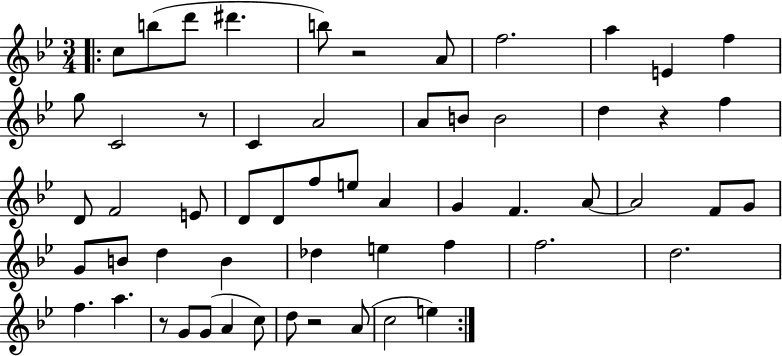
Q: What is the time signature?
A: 3/4